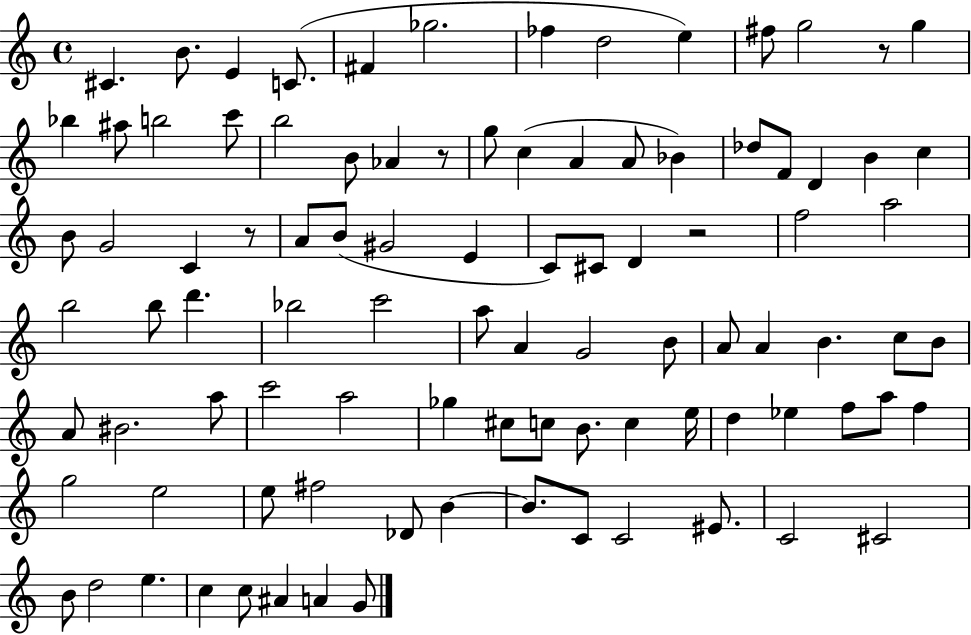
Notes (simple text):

C#4/q. B4/e. E4/q C4/e. F#4/q Gb5/h. Fb5/q D5/h E5/q F#5/e G5/h R/e G5/q Bb5/q A#5/e B5/h C6/e B5/h B4/e Ab4/q R/e G5/e C5/q A4/q A4/e Bb4/q Db5/e F4/e D4/q B4/q C5/q B4/e G4/h C4/q R/e A4/e B4/e G#4/h E4/q C4/e C#4/e D4/q R/h F5/h A5/h B5/h B5/e D6/q. Bb5/h C6/h A5/e A4/q G4/h B4/e A4/e A4/q B4/q. C5/e B4/e A4/e B#4/h. A5/e C6/h A5/h Gb5/q C#5/e C5/e B4/e. C5/q E5/s D5/q Eb5/q F5/e A5/e F5/q G5/h E5/h E5/e F#5/h Db4/e B4/q B4/e. C4/e C4/h E#4/e. C4/h C#4/h B4/e D5/h E5/q. C5/q C5/e A#4/q A4/q G4/e